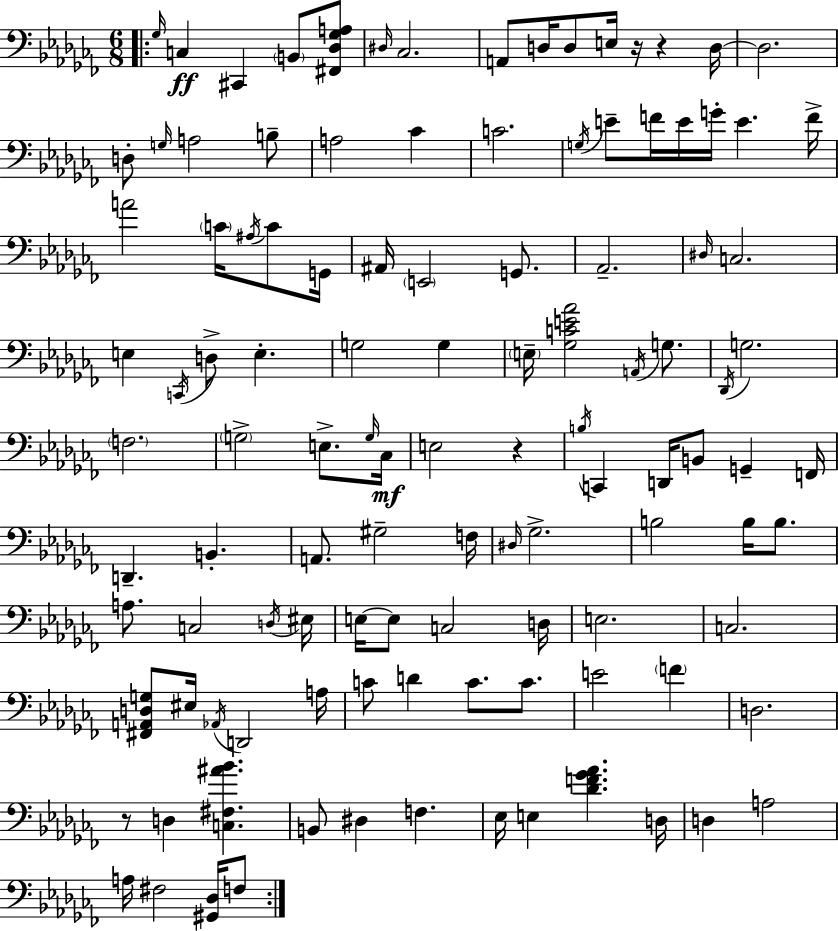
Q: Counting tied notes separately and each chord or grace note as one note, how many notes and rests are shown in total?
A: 113